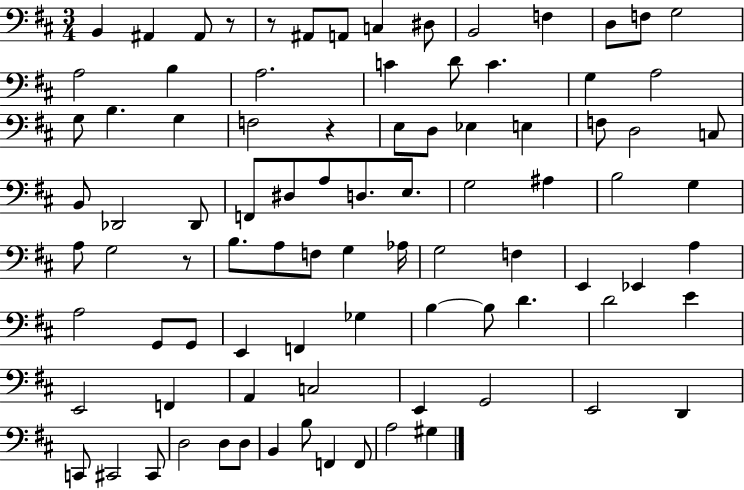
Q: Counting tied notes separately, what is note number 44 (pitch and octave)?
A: A3